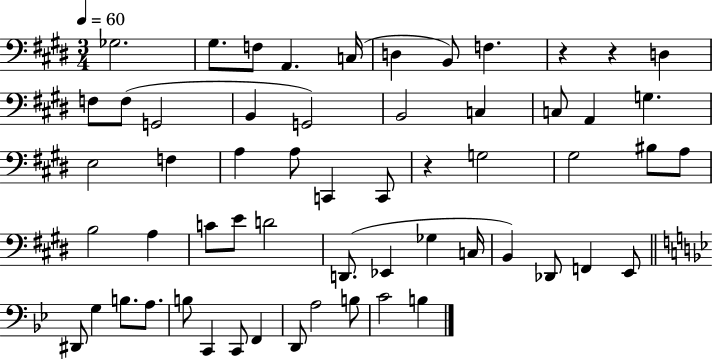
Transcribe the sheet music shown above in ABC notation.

X:1
T:
M:3/4
L:1/8
Q:1/4=60
K:E clef=bass
_G,6 | G,3/2 =F, A,,3 (=C,/2 | =D,2 B,,) =F,3 | z2 z2 =D,2 |
=F, (=F, =G,,4 | B,,2 =G,,4) | B,,4 =C,2 | =C, A,,2 =G,3 |
E,4 =F,2 | A,2 A, =C,,2 =C,, | z2 =G,4 | G,4 ^B, A, |
B,4 A,2 | =C E =D4 | (=D,,3/2 _E,,2 _G,2 =C,/2 | B,,2) _D,, =F,,2 E,, ||
K:Bb clef=bass
^D,, G,2 =B,3/2 A,3/2 | =B, C,,2 C,, F,,2 | D,, A,4 =B, | C4 =B,2 |]